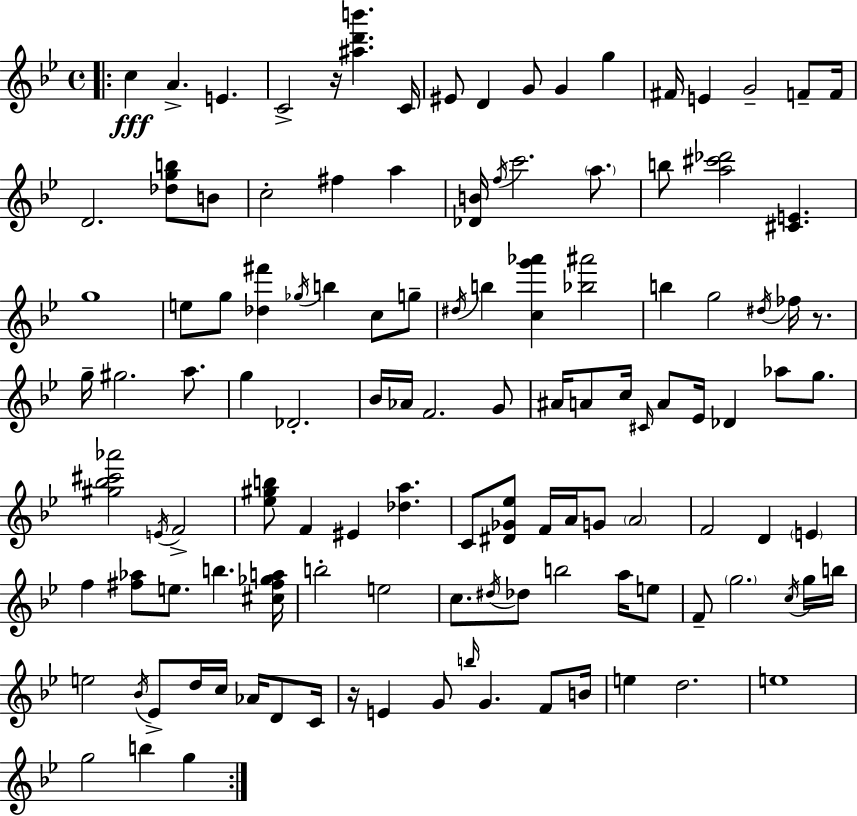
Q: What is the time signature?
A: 4/4